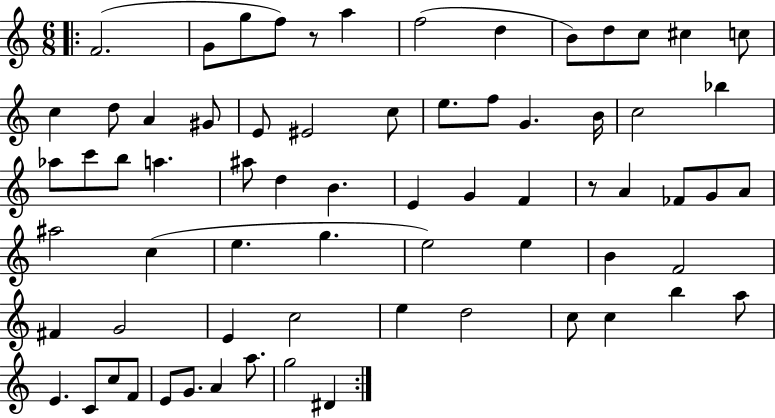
X:1
T:
M:6/8
L:1/8
K:C
|: (F6 | G g f) z a2 | (f4 d2 | B) d c ^c2 =c |
c2 d A2 ^G | E ^E4 c | e3/2 f G3 B/2 | c4 _b2 |
_a c' b =a3 | ^a d2 B3 | E2 G2 F2 | z A2 _F G A |
^a4 (c2 | e3 g3 | e4) e2 | B2 F4 |
^F2 G4 | E2 c4 | e2 d4 | c c2 b2 a |
E3 C c F | E G3/2 A2 a3/2 | g4 ^D2 :|